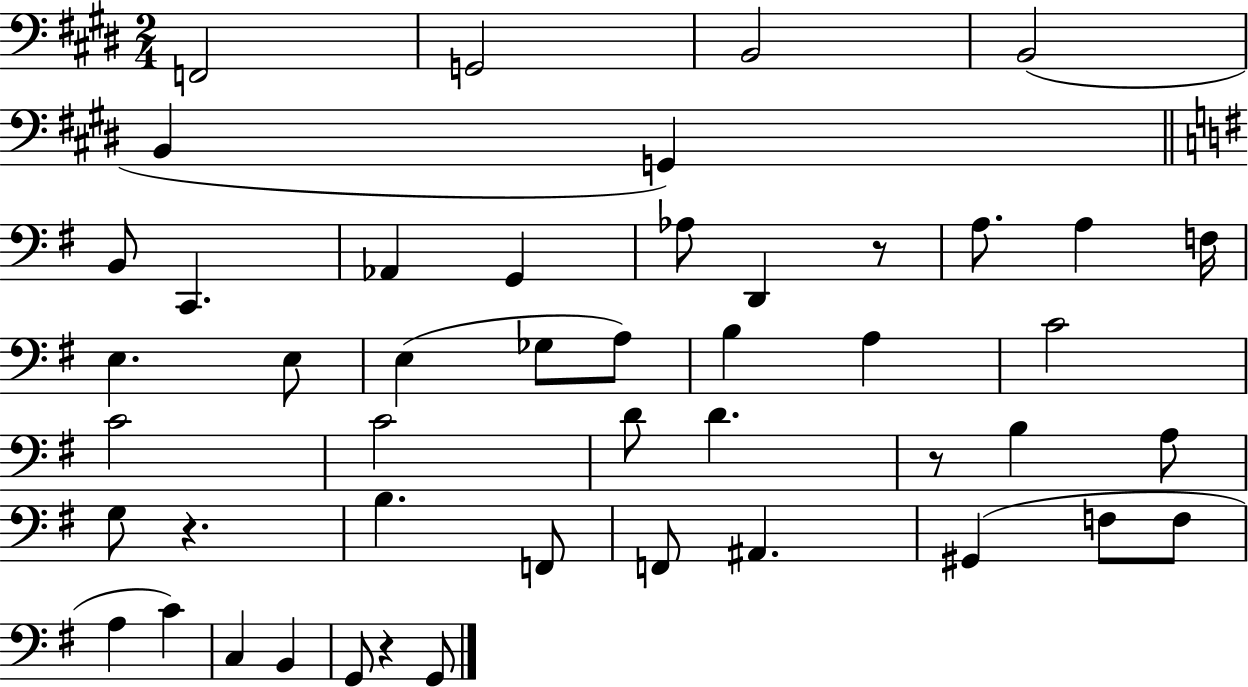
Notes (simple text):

F2/h G2/h B2/h B2/h B2/q G2/q B2/e C2/q. Ab2/q G2/q Ab3/e D2/q R/e A3/e. A3/q F3/s E3/q. E3/e E3/q Gb3/e A3/e B3/q A3/q C4/h C4/h C4/h D4/e D4/q. R/e B3/q A3/e G3/e R/q. B3/q. F2/e F2/e A#2/q. G#2/q F3/e F3/e A3/q C4/q C3/q B2/q G2/e R/q G2/e